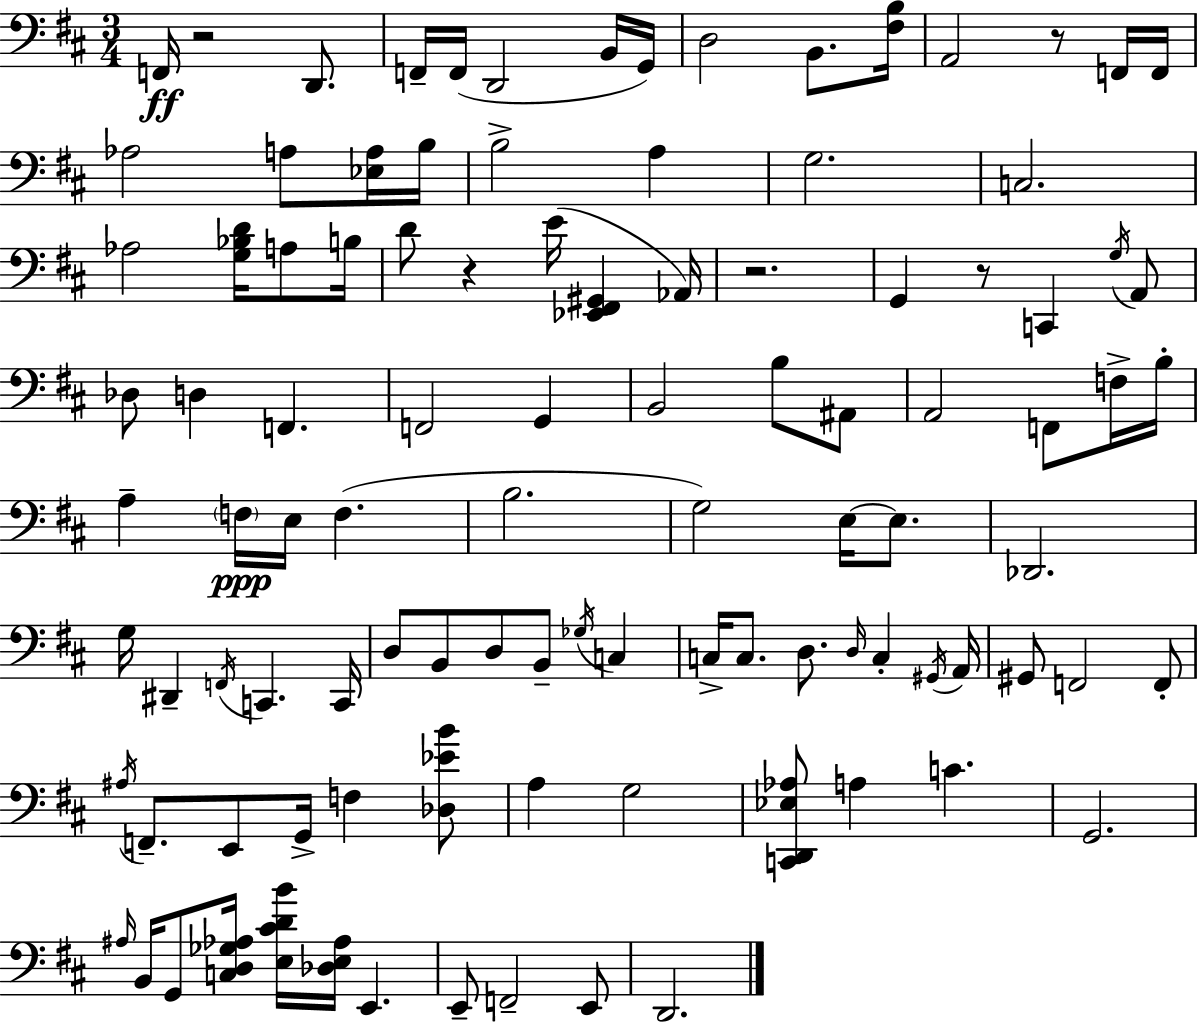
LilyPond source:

{
  \clef bass
  \numericTimeSignature
  \time 3/4
  \key d \major
  f,16\ff r2 d,8. | f,16-- f,16( d,2 b,16 g,16) | d2 b,8. <fis b>16 | a,2 r8 f,16 f,16 | \break aes2 a8 <ees a>16 b16 | b2-> a4 | g2. | c2. | \break aes2 <g bes d'>16 a8 b16 | d'8 r4 e'16( <ees, fis, gis,>4 aes,16) | r2. | g,4 r8 c,4 \acciaccatura { g16 } a,8 | \break des8 d4 f,4. | f,2 g,4 | b,2 b8 ais,8 | a,2 f,8 f16-> b16-. | \break a4-- \parenthesize f16\ppp e16 f4.( | b2. | g2) e16~ e8. | des,2. | \break g16 dis,4-- \acciaccatura { f,16 } c,4. c,16 | d8 b,8 d8 b,8-- \acciaccatura { ges16 } c4 | c16-> c8. d8. \grace { d16 } c4-. \acciaccatura { gis,16 } a,16 | gis,8 f,2 f,8-. | \break \acciaccatura { ais16 } f,8.-- e,8 g,16-> f4 <des ees' b'>8 | a4 g2 | <c, d, ees aes>8 a4 c'4. | g,2. | \break \grace { ais16 } b,16 g,8 <c d ges aes>16 <e cis' d' b'>16 <des e aes>16 e,4. | e,8-- f,2-- e,8 | d,2. | \bar "|."
}